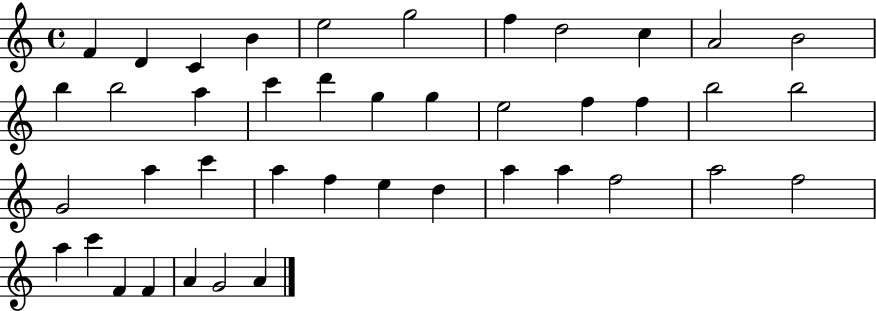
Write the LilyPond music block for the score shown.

{
  \clef treble
  \time 4/4
  \defaultTimeSignature
  \key c \major
  f'4 d'4 c'4 b'4 | e''2 g''2 | f''4 d''2 c''4 | a'2 b'2 | \break b''4 b''2 a''4 | c'''4 d'''4 g''4 g''4 | e''2 f''4 f''4 | b''2 b''2 | \break g'2 a''4 c'''4 | a''4 f''4 e''4 d''4 | a''4 a''4 f''2 | a''2 f''2 | \break a''4 c'''4 f'4 f'4 | a'4 g'2 a'4 | \bar "|."
}